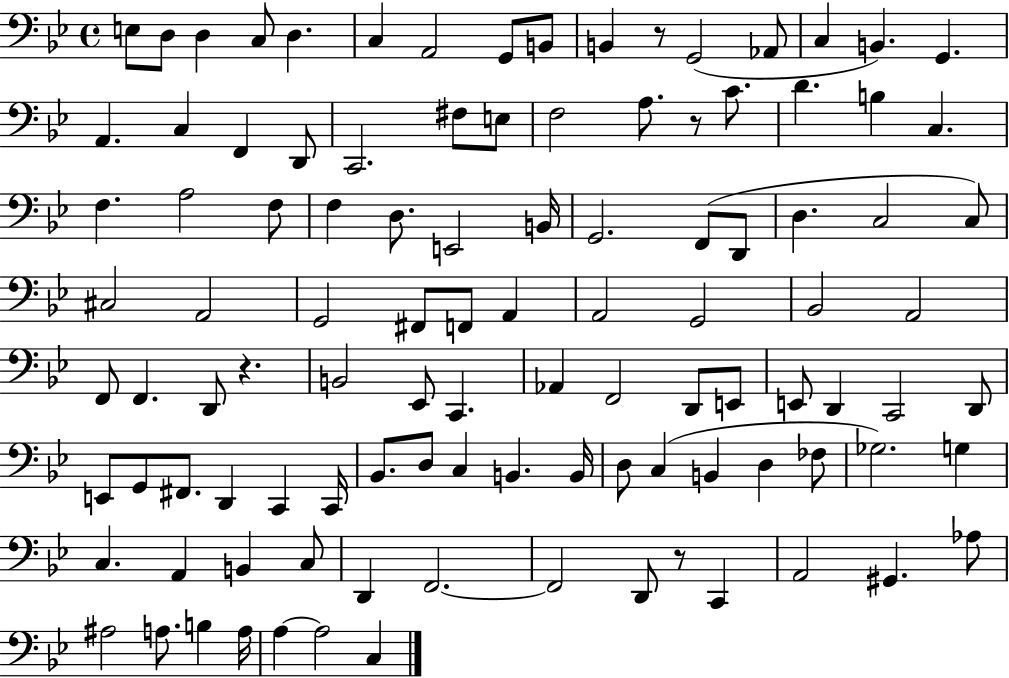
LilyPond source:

{
  \clef bass
  \time 4/4
  \defaultTimeSignature
  \key bes \major
  e8 d8 d4 c8 d4. | c4 a,2 g,8 b,8 | b,4 r8 g,2( aes,8 | c4 b,4.) g,4. | \break a,4. c4 f,4 d,8 | c,2. fis8 e8 | f2 a8. r8 c'8. | d'4. b4 c4. | \break f4. a2 f8 | f4 d8. e,2 b,16 | g,2. f,8( d,8 | d4. c2 c8) | \break cis2 a,2 | g,2 fis,8 f,8 a,4 | a,2 g,2 | bes,2 a,2 | \break f,8 f,4. d,8 r4. | b,2 ees,8 c,4. | aes,4 f,2 d,8 e,8 | e,8 d,4 c,2 d,8 | \break e,8 g,8 fis,8. d,4 c,4 c,16 | bes,8. d8 c4 b,4. b,16 | d8 c4( b,4 d4 fes8 | ges2.) g4 | \break c4. a,4 b,4 c8 | d,4 f,2.~ | f,2 d,8 r8 c,4 | a,2 gis,4. aes8 | \break ais2 a8. b4 a16 | a4~ a2 c4 | \bar "|."
}